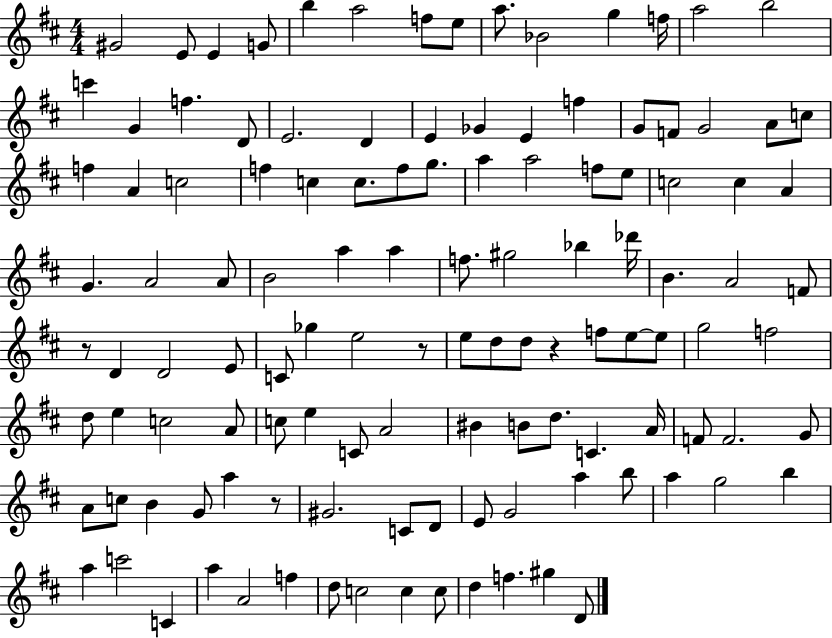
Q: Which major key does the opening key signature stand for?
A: D major